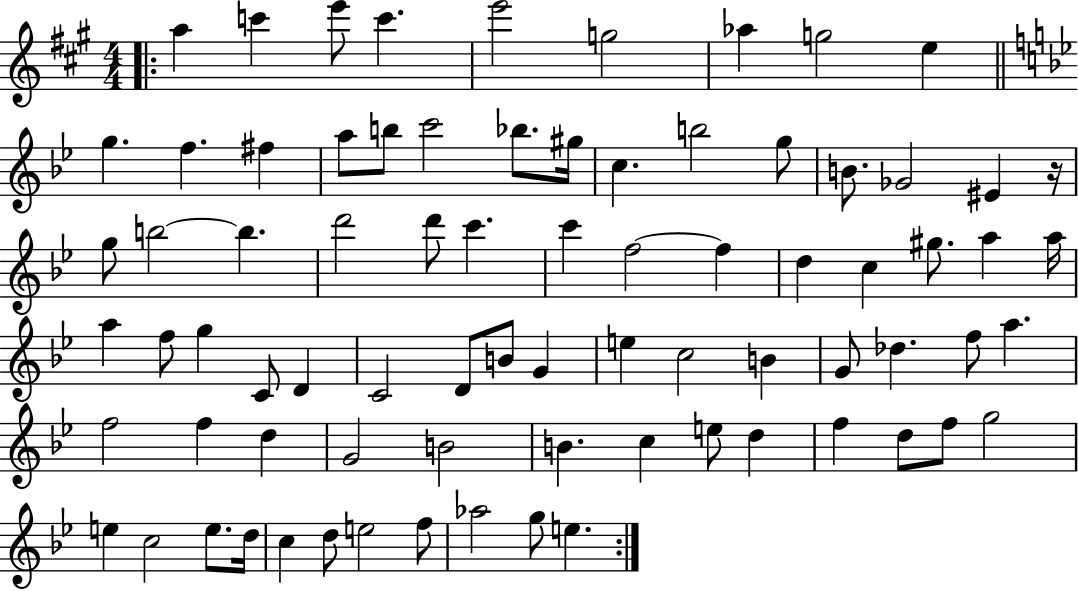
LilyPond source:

{
  \clef treble
  \numericTimeSignature
  \time 4/4
  \key a \major
  \repeat volta 2 { \bar ".|:" a''4 c'''4 e'''8 c'''4. | e'''2 g''2 | aes''4 g''2 e''4 | \bar "||" \break \key g \minor g''4. f''4. fis''4 | a''8 b''8 c'''2 bes''8. gis''16 | c''4. b''2 g''8 | b'8. ges'2 eis'4 r16 | \break g''8 b''2~ b''4. | d'''2 d'''8 c'''4. | c'''4 f''2~ f''4 | d''4 c''4 gis''8. a''4 a''16 | \break a''4 f''8 g''4 c'8 d'4 | c'2 d'8 b'8 g'4 | e''4 c''2 b'4 | g'8 des''4. f''8 a''4. | \break f''2 f''4 d''4 | g'2 b'2 | b'4. c''4 e''8 d''4 | f''4 d''8 f''8 g''2 | \break e''4 c''2 e''8. d''16 | c''4 d''8 e''2 f''8 | aes''2 g''8 e''4. | }
}